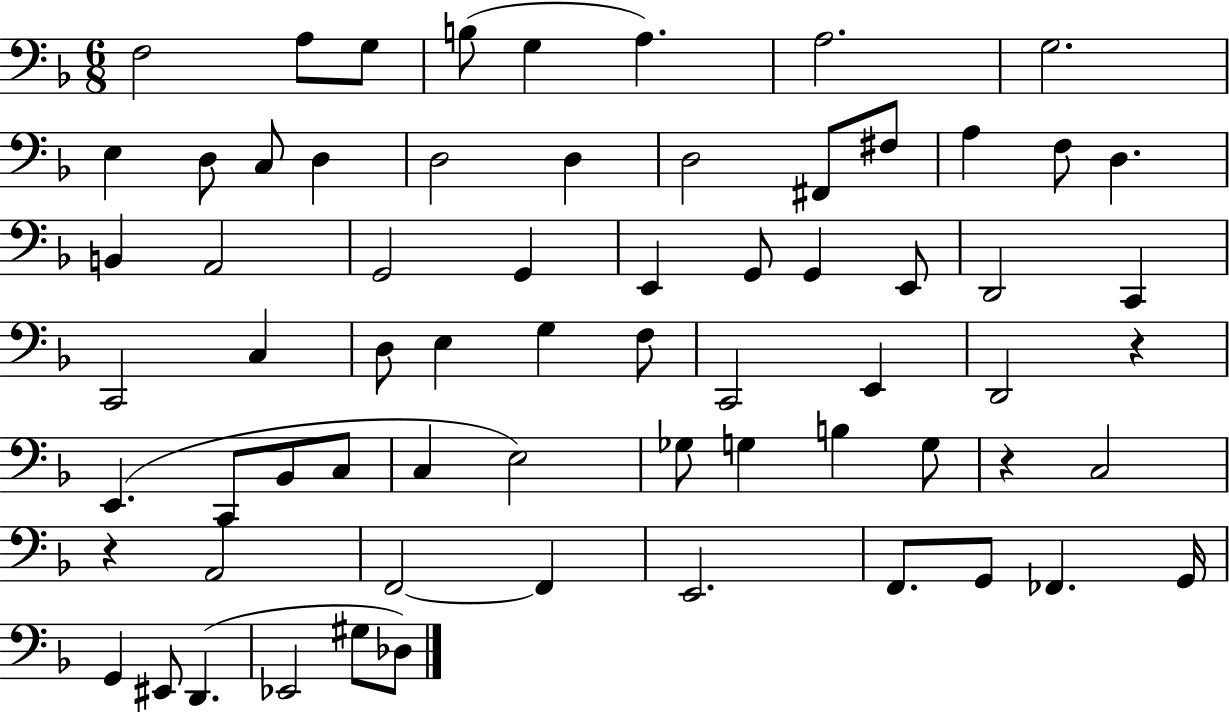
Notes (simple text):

F3/h A3/e G3/e B3/e G3/q A3/q. A3/h. G3/h. E3/q D3/e C3/e D3/q D3/h D3/q D3/h F#2/e F#3/e A3/q F3/e D3/q. B2/q A2/h G2/h G2/q E2/q G2/e G2/q E2/e D2/h C2/q C2/h C3/q D3/e E3/q G3/q F3/e C2/h E2/q D2/h R/q E2/q. C2/e Bb2/e C3/e C3/q E3/h Gb3/e G3/q B3/q G3/e R/q C3/h R/q A2/h F2/h F2/q E2/h. F2/e. G2/e Fb2/q. G2/s G2/q E#2/e D2/q. Eb2/h G#3/e Db3/e